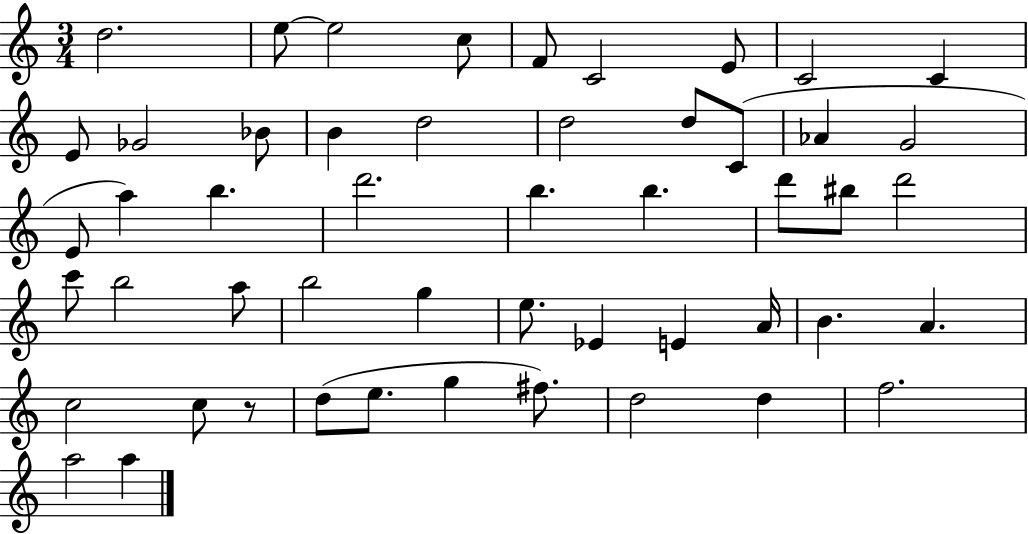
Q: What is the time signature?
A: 3/4